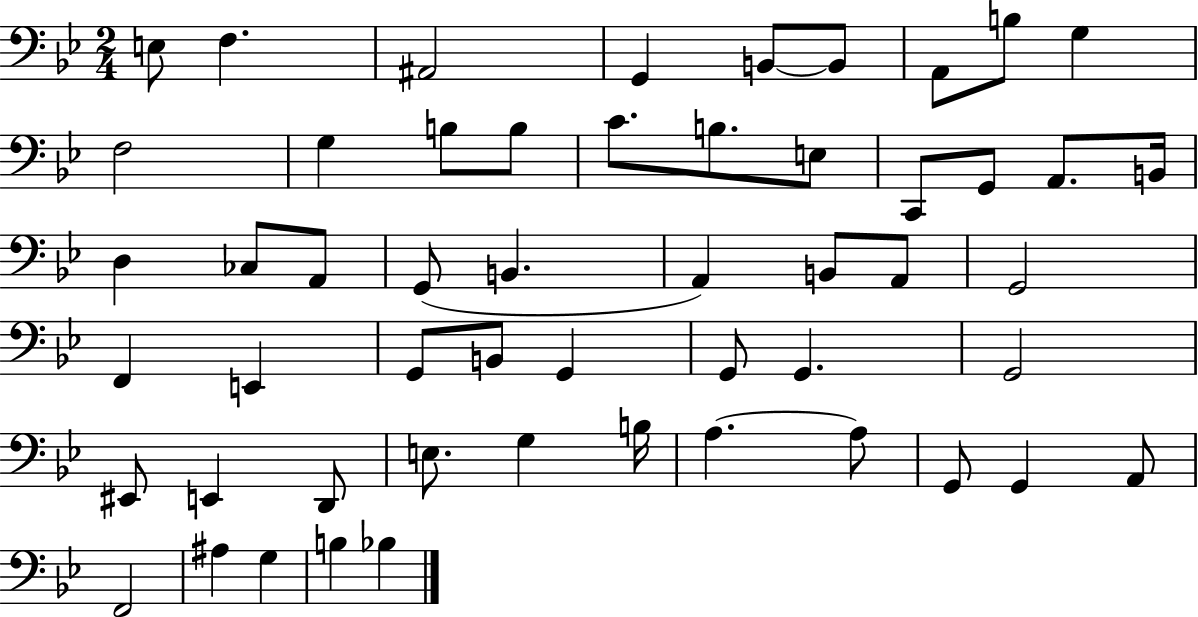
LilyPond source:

{
  \clef bass
  \numericTimeSignature
  \time 2/4
  \key bes \major
  e8 f4. | ais,2 | g,4 b,8~ b,8 | a,8 b8 g4 | \break f2 | g4 b8 b8 | c'8. b8. e8 | c,8 g,8 a,8. b,16 | \break d4 ces8 a,8 | g,8( b,4. | a,4) b,8 a,8 | g,2 | \break f,4 e,4 | g,8 b,8 g,4 | g,8 g,4. | g,2 | \break eis,8 e,4 d,8 | e8. g4 b16 | a4.~ a8 | g,8 g,4 a,8 | \break f,2 | ais4 g4 | b4 bes4 | \bar "|."
}